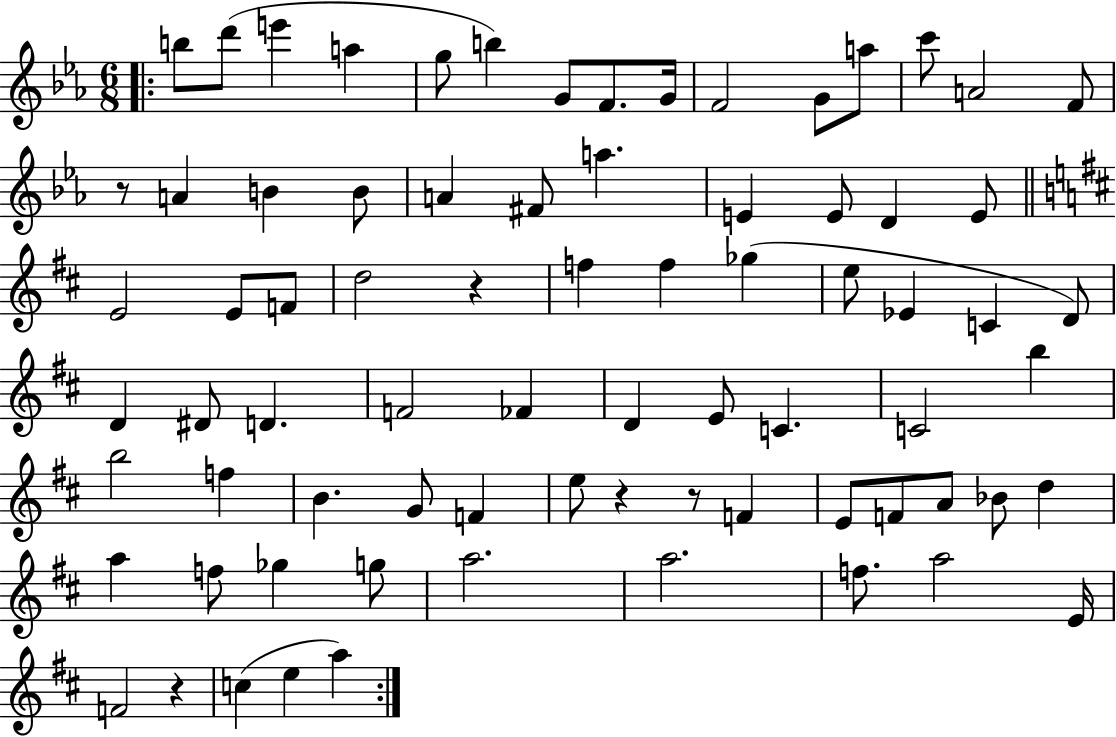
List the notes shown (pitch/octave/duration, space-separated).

B5/e D6/e E6/q A5/q G5/e B5/q G4/e F4/e. G4/s F4/h G4/e A5/e C6/e A4/h F4/e R/e A4/q B4/q B4/e A4/q F#4/e A5/q. E4/q E4/e D4/q E4/e E4/h E4/e F4/e D5/h R/q F5/q F5/q Gb5/q E5/e Eb4/q C4/q D4/e D4/q D#4/e D4/q. F4/h Fb4/q D4/q E4/e C4/q. C4/h B5/q B5/h F5/q B4/q. G4/e F4/q E5/e R/q R/e F4/q E4/e F4/e A4/e Bb4/e D5/q A5/q F5/e Gb5/q G5/e A5/h. A5/h. F5/e. A5/h E4/s F4/h R/q C5/q E5/q A5/q